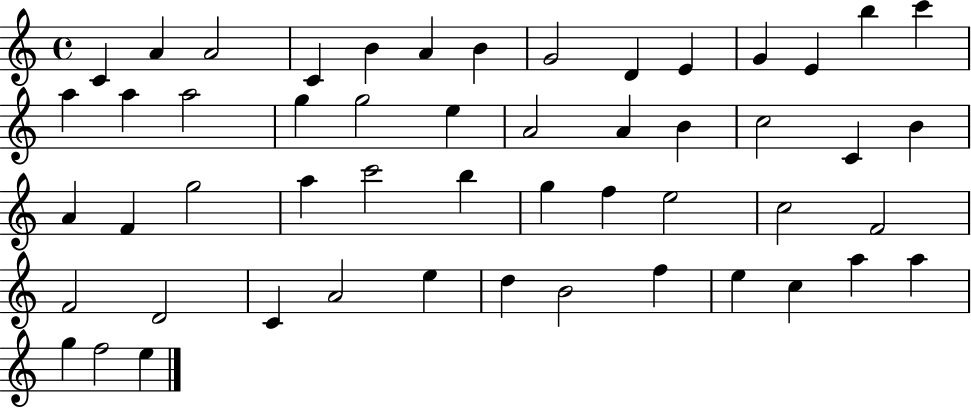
X:1
T:
M:C
L:1/8
K:C
C2 A2 A4 | C2 B2 A2 B2 | G4 D2 E2 | G2 E2 b2 c'2 |
a2 a2 a4 | g2 g4 e2 | A4 A2 B2 | c4 C2 B2 |
A2 F2 g4 | a2 c'4 b2 | g2 f2 e4 | c4 F4 |
F4 D4 | C2 A4 e2 | d2 B4 f2 | e2 c2 a2 a2 |
g2 f4 e2 |]